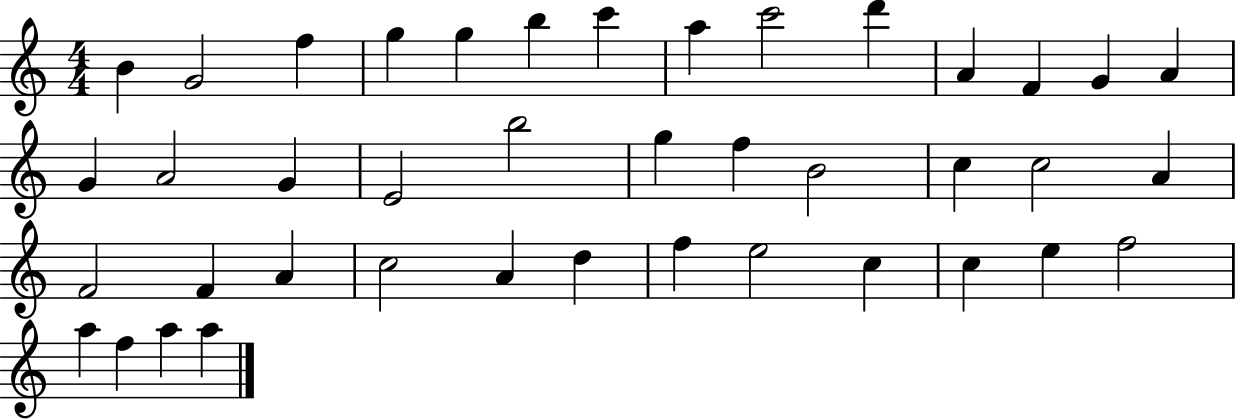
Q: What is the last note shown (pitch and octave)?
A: A5